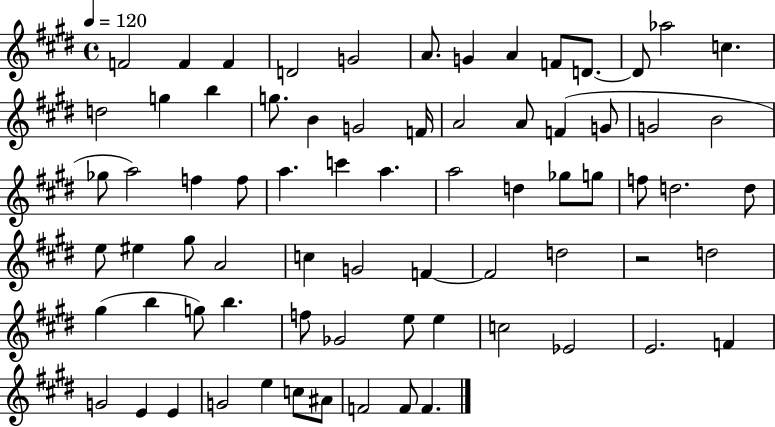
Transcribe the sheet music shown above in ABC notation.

X:1
T:
M:C
L:1/8
Q:1/4=120
K:E
=F4 =F2 =F2 | =D4 =G4 | A3/2 =G2 A2 =F =D3/2- | =D _a4 =c3 |
=d4 =g2 b2 | =g3/2 B2 =G4 =F/2 | A4 A (=F2 =G | =G4 B4 |
_g a4) =f2 =f | a3 =c'2 a3 | a4 =d2 _g =g | =f =d6 =d |
e ^e2 g A4 | =c2 =G4 =F2- | =F4 =d4 | z4 =d4 |
(g2 b2 =g) b3 | =f _G4 e e2 | =c4 _E4 | E6 =F2 |
=G4 E2 E2 | =G4 e2 =c ^A | =F4 =F =F3 |]